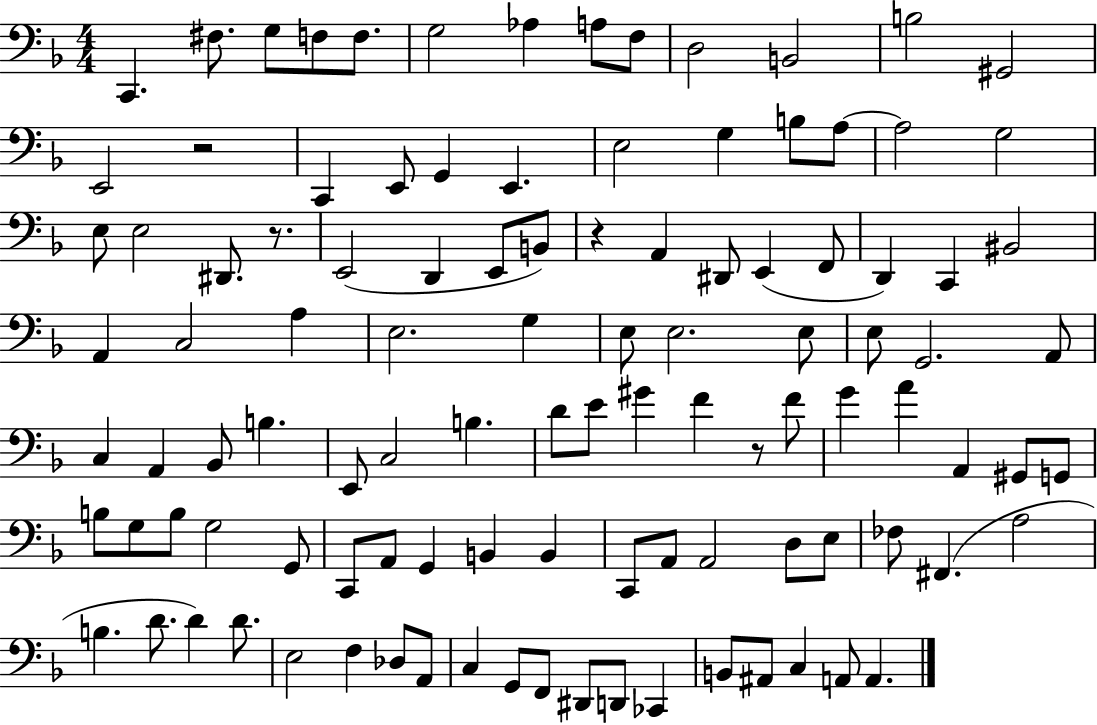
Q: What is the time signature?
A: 4/4